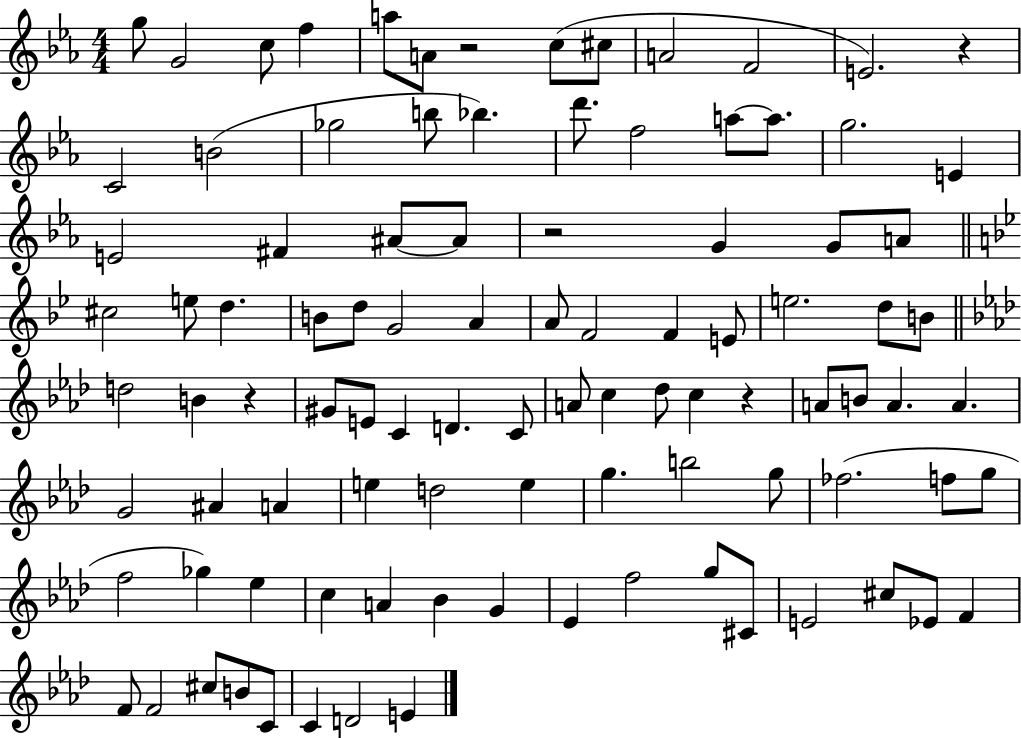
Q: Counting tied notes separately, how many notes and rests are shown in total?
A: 98